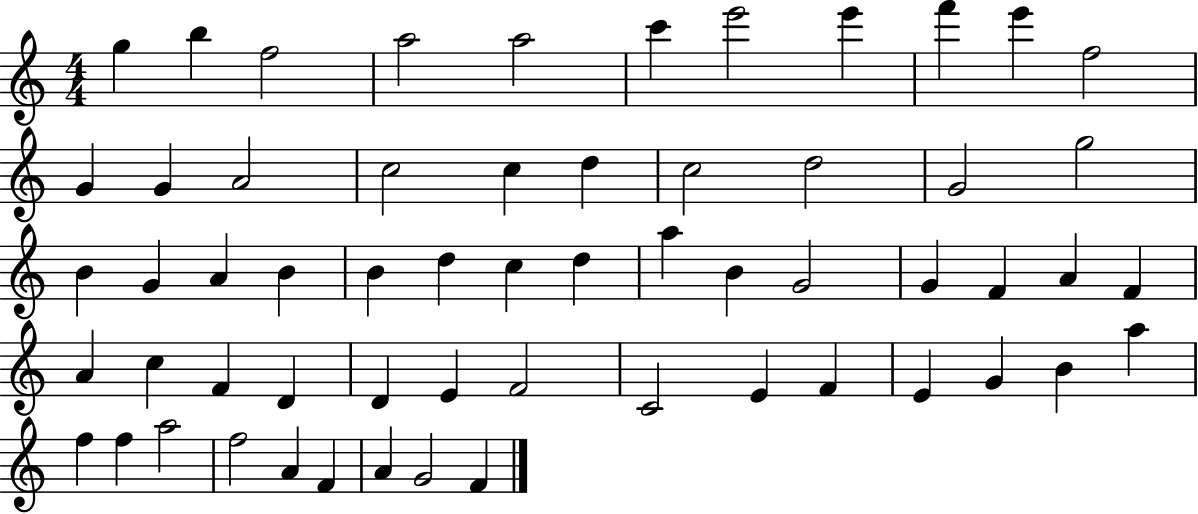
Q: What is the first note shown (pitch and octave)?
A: G5